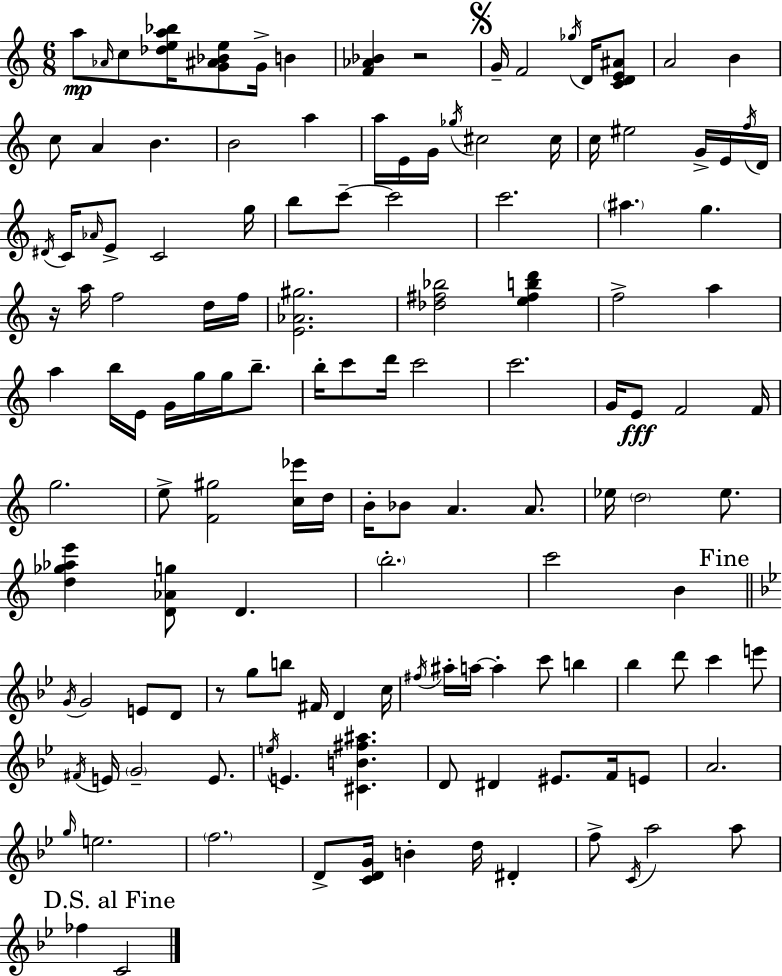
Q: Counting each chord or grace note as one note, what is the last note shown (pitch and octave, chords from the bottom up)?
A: C4